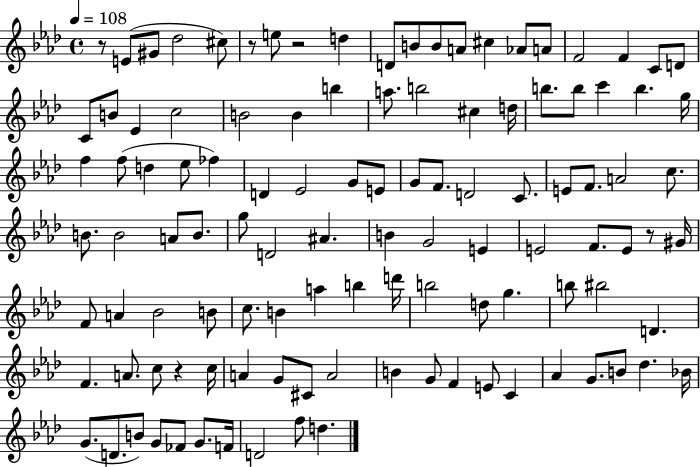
R/e E4/e G#4/e Db5/h C#5/e R/e E5/e R/h D5/q D4/e B4/e B4/e A4/e C#5/q Ab4/e A4/e F4/h F4/q C4/e D4/e C4/e B4/e Eb4/q C5/h B4/h B4/q B5/q A5/e. B5/h C#5/q D5/s B5/e. B5/e C6/q B5/q. G5/s F5/q F5/e D5/q Eb5/e Fb5/q D4/q Eb4/h G4/e E4/e G4/e F4/e. D4/h C4/e. E4/e F4/e. A4/h C5/e. B4/e. B4/h A4/e B4/e. G5/e D4/h A#4/q. B4/q G4/h E4/q E4/h F4/e. E4/e R/e G#4/s F4/e A4/q Bb4/h B4/e C5/e. B4/q A5/q B5/q D6/s B5/h D5/e G5/q. B5/e B#5/h D4/q. F4/q. A4/e. C5/e R/q C5/s A4/q G4/e C#4/e A4/h B4/q G4/e F4/q E4/e C4/q Ab4/q G4/e. B4/e Db5/q. Bb4/s G4/e. D4/e. B4/e G4/e Fb4/e G4/e. F4/s D4/h F5/e D5/q.